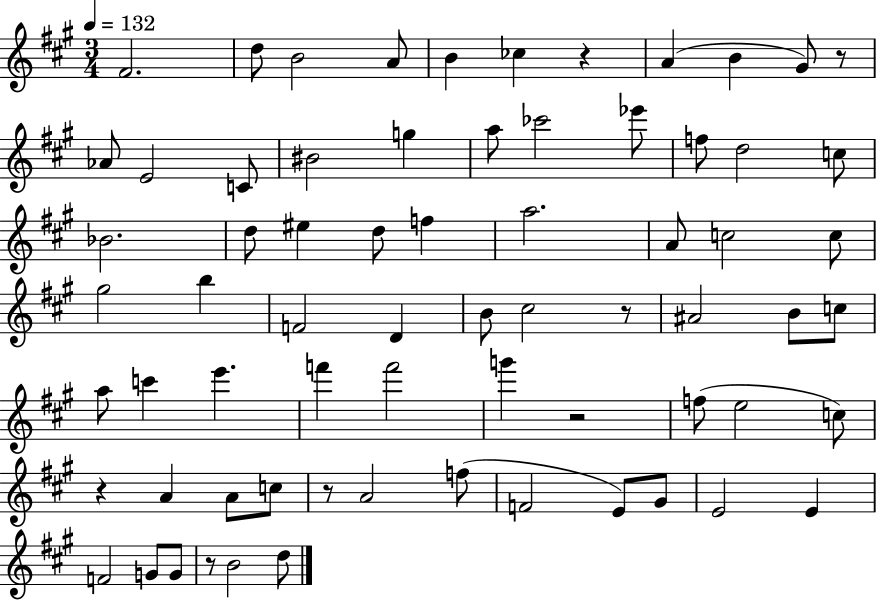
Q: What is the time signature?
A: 3/4